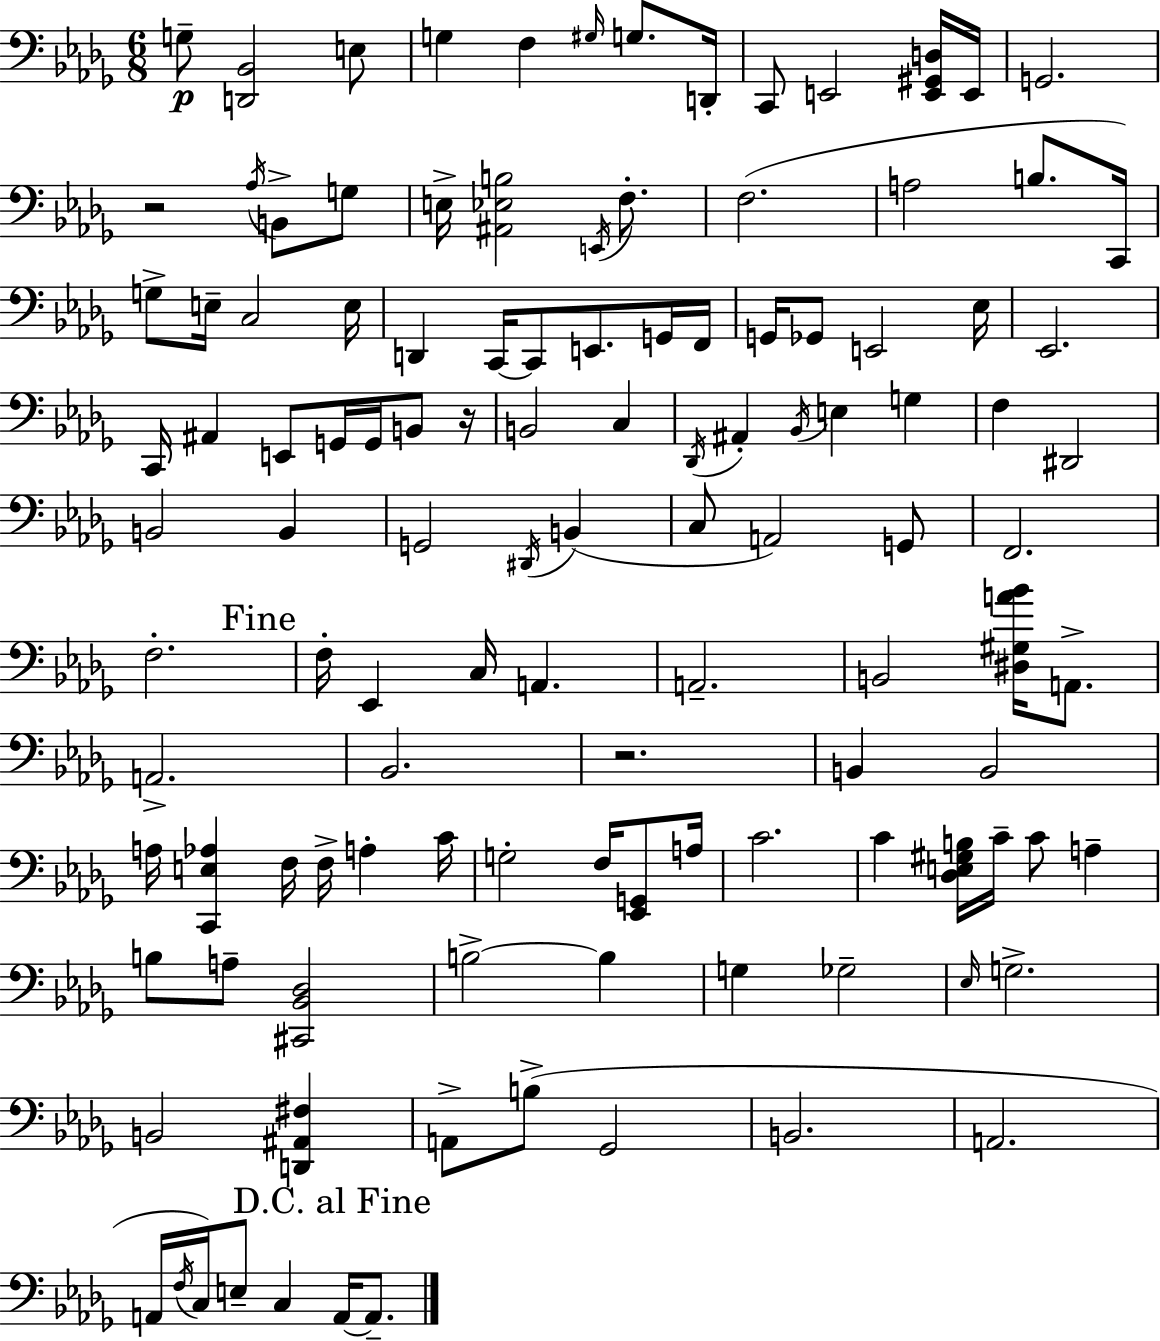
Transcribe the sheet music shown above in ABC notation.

X:1
T:
M:6/8
L:1/8
K:Bbm clef=bass
!p!!tenuto!=G, [=D,,B,,]4 =E, | =G,2 F,2 {^G,/2} =G,3/2 .=D,,/2 | C,, =E,,4 [=E,,^G,,=D,]/2 =E,,/2 | =G,,6 |
z4 {/A,/2} !accent!=B,, =G, | !accent!=E,/2 [^A,,_E,=B,]4 {/=E,,/2} .F,3/2 | (F,6 | =A,4 =B,3/2 C,,/2) |
!accent!=G, !tenuto!=E,/2 C,4 =E,/2 | =D,,2 C,,/2- C,, =E,,3/2 =G,,/2 F,,/2 | =G,,/2 _G,, =E,,4 _E,/2 | E,,6 |
C,,/2 ^A,,2 =E,, =G,,/2 =G,,/2 =B,, z/2 | =B,,4 C,2 | {/D,,/2} .^A,,2 {/B,,/2} =E,2 =G,2 | F,2 ^D,,4 |
=B,,4 =B,,2 | =G,,4 {/^D,,/2} (=B,,2 | C, =A,,4) =G,, | F,,6 |
.F,6 "^Fine"| .F,/2 E,,2 C,/2 =A,,3 | !tenuto!=A,,6 | =B,,4 [^D,^G,=A_B]/2 !accent!=A,,3/2 |
!accent!=A,,6 | B,,6 | z6 | =B,,2 =B,,4 |
=A,/2 [C,,=E,_A,]2 F,/2 !accent!F,/2 .=A,2 C/2 | .=G,4 F,/2 [E,,=G,,] =A,/2 | C6 | C2 [D,=E,^G,=B,]/2 !tenuto!C/2 C !tenuto!=A,2 |
=B, !tenuto!=A, [^C,,_B,,D,]4 | !accent!=B,4- =B,2 | =G,2 !tenuto!_G,4 | {E,/2} !accent!=G,6 |
=B,,4 [=D,,^A,,^F,]2 | !accent!=A,, (!accent!=B, G,,4 | =B,,6 | =A,,6 |
=A,,/2 {/F,/2} C,/2) !tenuto!=E, C,2 =A,,/2- !tenuto!=A,,3/2 "^D.C. al Fine"|]